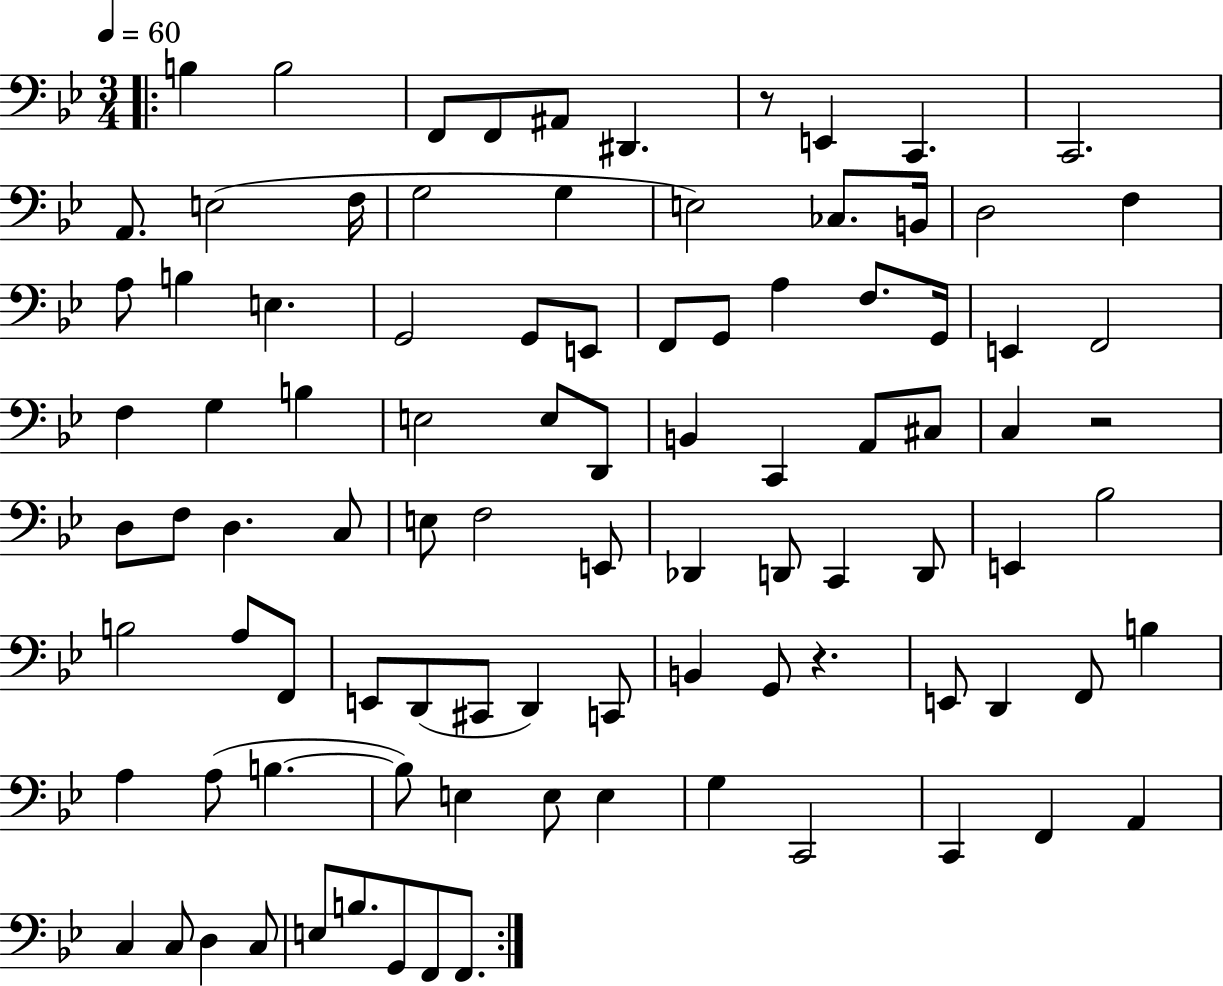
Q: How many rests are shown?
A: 3